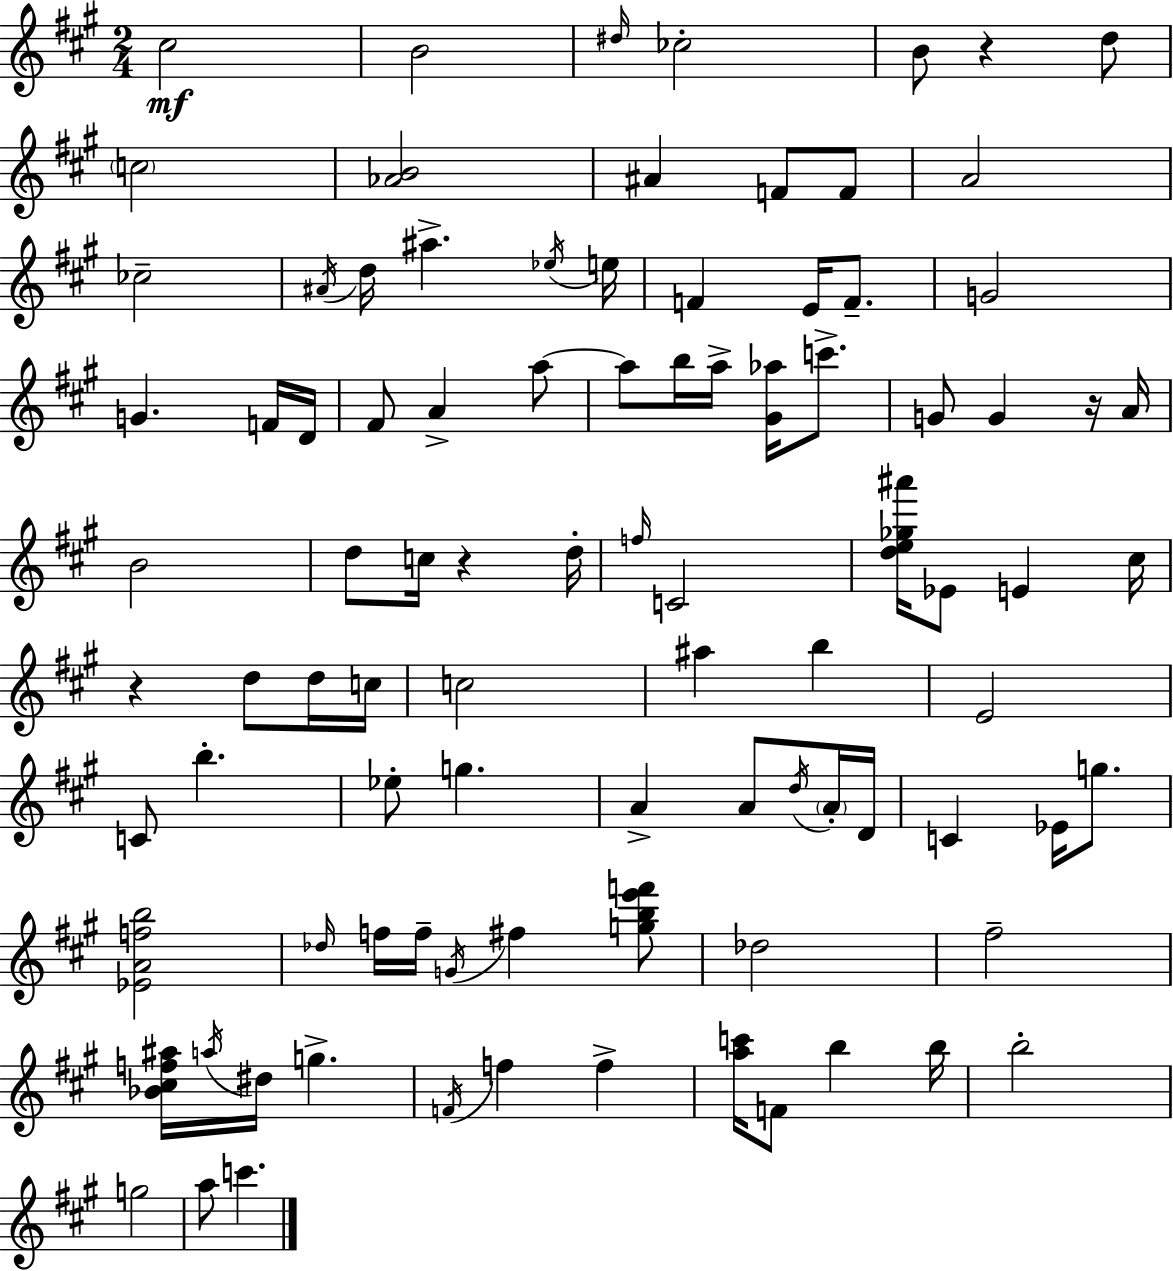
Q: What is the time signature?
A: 2/4